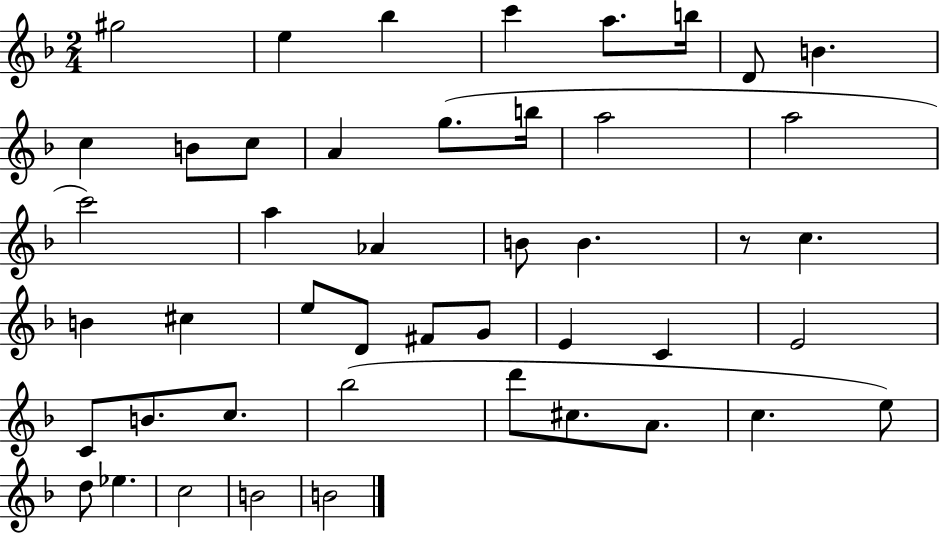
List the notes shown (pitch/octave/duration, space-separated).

G#5/h E5/q Bb5/q C6/q A5/e. B5/s D4/e B4/q. C5/q B4/e C5/e A4/q G5/e. B5/s A5/h A5/h C6/h A5/q Ab4/q B4/e B4/q. R/e C5/q. B4/q C#5/q E5/e D4/e F#4/e G4/e E4/q C4/q E4/h C4/e B4/e. C5/e. Bb5/h D6/e C#5/e. A4/e. C5/q. E5/e D5/e Eb5/q. C5/h B4/h B4/h